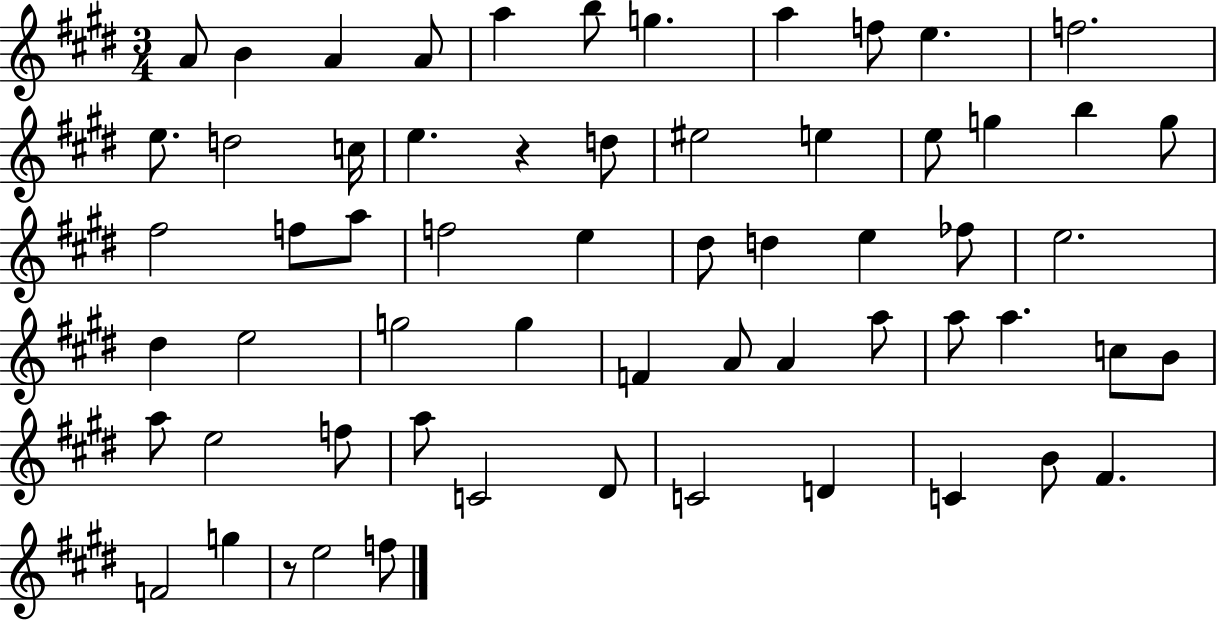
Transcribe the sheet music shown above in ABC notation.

X:1
T:
M:3/4
L:1/8
K:E
A B2 A2 A | a2 b =g3 | a2 =f e3 | =f6 |
e3/2 =d4 =c/2 | e3 z2 =d | ^e4 =e2 | e =g2 b2 =g |
f4 =f a | =f4 e2 | d =d2 e2 _f | e6 |
d2 e4 | =g4 =g2 | =F2 A A2 a | a a3 =c B |
a e4 =f | a =C4 D | =C4 =D2 | =C2 B F3 |
=F4 =g2 | z e4 =f |]